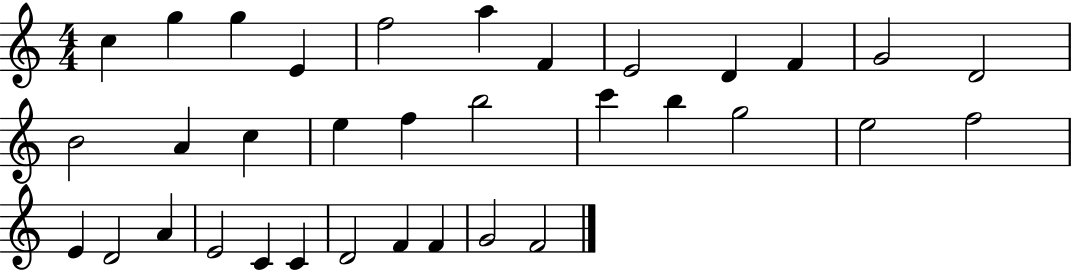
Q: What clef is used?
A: treble